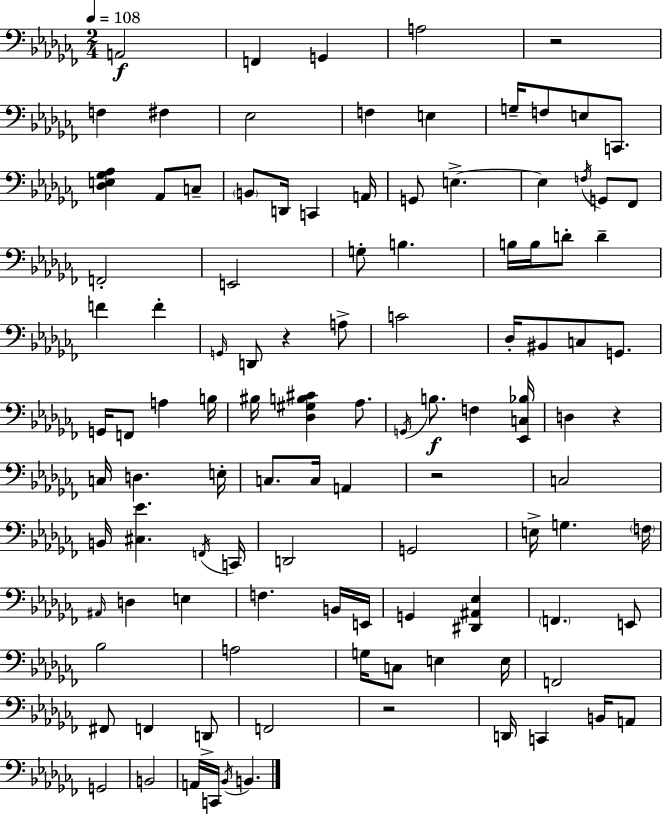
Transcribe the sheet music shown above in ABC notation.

X:1
T:
M:2/4
L:1/8
Q:1/4=108
K:Abm clef=bass
!f!=A,,4 | =F,,2 =G,,2 | =A,4 | z4 |
=F,2 ^F,2 | E,4 | =F,2 =E,2 | !tenuto!=G,/2 =F, =E, =C,,3/2 |
[D,=E,G,A,]2 A,, !tenuto!=C, | =B,, =D,,/2 =C,,2 =A,,/2 | =G,, !accent!=E,3- | =E,2 {/=F,/2} =G,, _F,, |
.=F,,4 | =E,,4 | .=G, =B,3 | =B,/2 =B,/2 .=D !tenuto!=D2 |
=F2 .=F2 | {=G,,/2} =D,, z2 !accent!=A, | =C4 | .D,/2 ^B,, =C, =G,,3/2 |
=G,,/2 =F,, =A,2 =B,/2 | ^B,/2 [D,^G,=B,^C]2 A,3/2 | {/=G,,/2} !f!=B,3/2 =F,2 [E,,=C,_B,]/2 | =D,2 z2 |
=C,/2 =D,3 .=E,/2 | =C,3/2 =C,/2 =A,,2 | z4 | =C,4 |
=B,,/2 [^C,E]3 {/=F,,/2} =C,,/2 | =D,,4 | =G,,4 | !accent!=E,/2 =G,3 =F,/2 |
{^A,,/2} =D,2 =E,2 | =F,3 =B,,/2 =E,,/2 | =G,,2 [^D,,^A,,E,]2 | =F,,3 =E,, |
B,4 | =A,4 | =G,/2 =C, =E,2 =E,/2 | =F,,4 |
^F,, =F,,2 !accent!=D,, | =F,,4 | z4 | =D,,/2 =C,,2 =B,,/2 =A,, |
=G,,4 | =B,,4 | =A,,/2 =C,,/2 {/B,,/2} =B,,3 |]